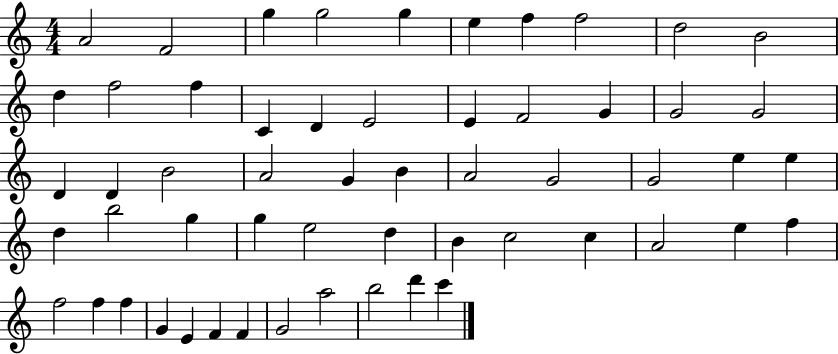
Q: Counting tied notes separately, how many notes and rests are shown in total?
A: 56